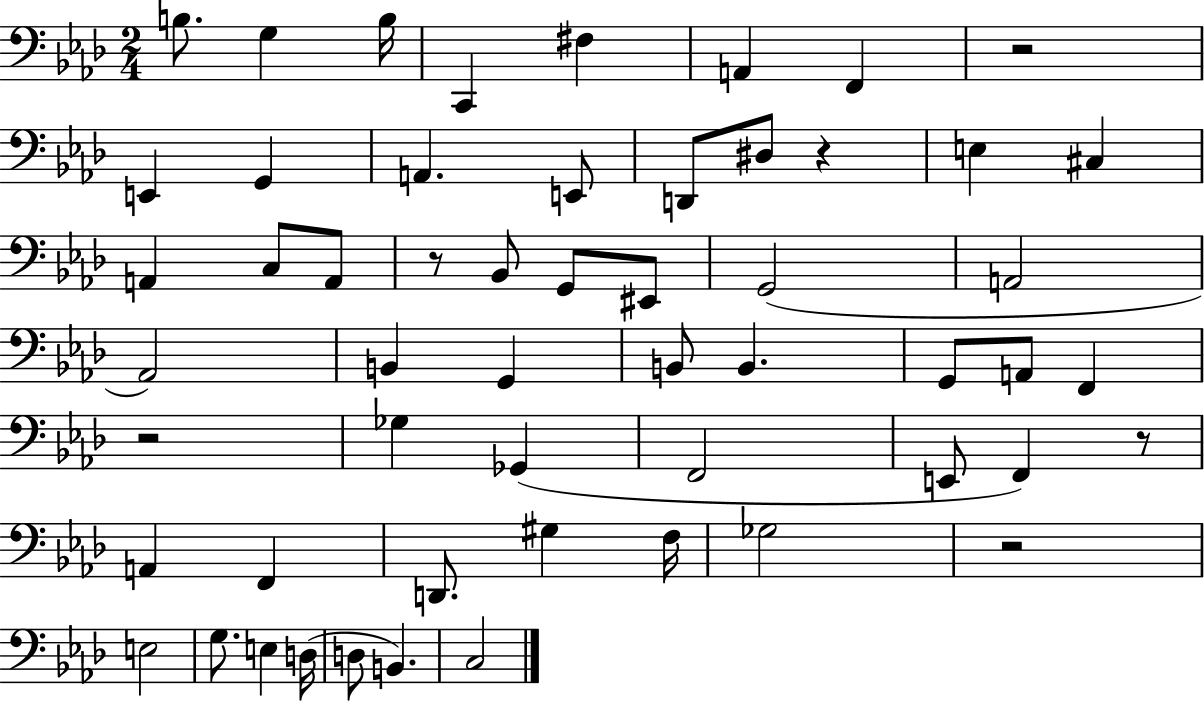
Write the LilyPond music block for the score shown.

{
  \clef bass
  \numericTimeSignature
  \time 2/4
  \key aes \major
  b8. g4 b16 | c,4 fis4 | a,4 f,4 | r2 | \break e,4 g,4 | a,4. e,8 | d,8 dis8 r4 | e4 cis4 | \break a,4 c8 a,8 | r8 bes,8 g,8 eis,8 | g,2( | a,2 | \break aes,2) | b,4 g,4 | b,8 b,4. | g,8 a,8 f,4 | \break r2 | ges4 ges,4( | f,2 | e,8 f,4) r8 | \break a,4 f,4 | d,8. gis4 f16 | ges2 | r2 | \break e2 | g8. e4 d16( | d8 b,4.) | c2 | \break \bar "|."
}